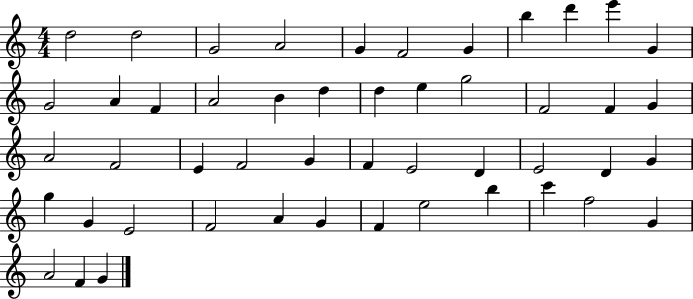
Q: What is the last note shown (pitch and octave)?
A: G4